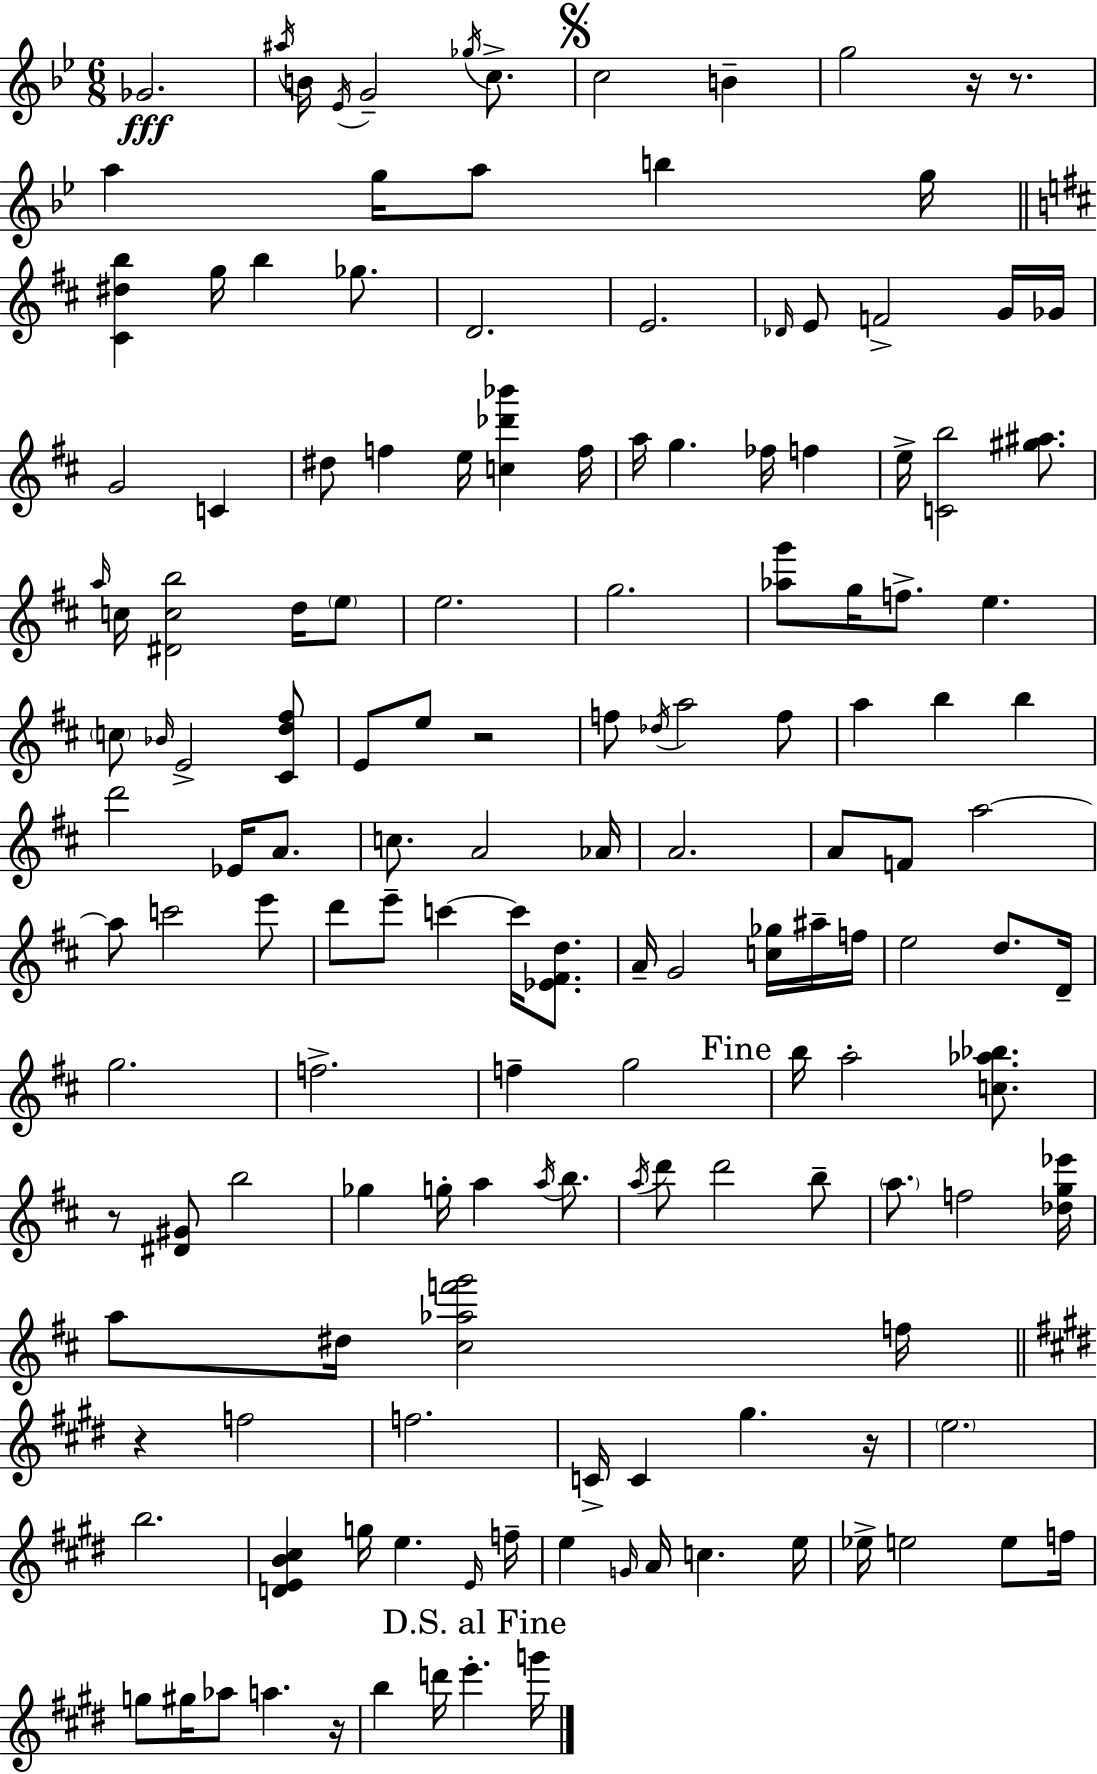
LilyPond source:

{
  \clef treble
  \numericTimeSignature
  \time 6/8
  \key g \minor
  ges'2.\fff | \acciaccatura { ais''16 } b'16 \acciaccatura { ees'16 } g'2-- \acciaccatura { ges''16 } c''8.-> | \mark \markup { \musicglyph "scripts.segno" } c''2 b'4-- | g''2 r16 r8. | \break a''4 g''16 a''8 b''4 g''16 | \bar "||" \break \key d \major <cis' dis'' b''>4 g''16 b''4 ges''8. | d'2. | e'2. | \grace { des'16 } e'8 f'2-> g'16 ges'16 | \break g'2 c'4 | dis''8 f''4 e''16 <c'' des''' bes'''>4 f''16 | a''16 g''4. fes''16 f''4 | e''16-> <c' b''>2 <gis'' ais''>8. | \break \grace { a''16 } c''16 <dis' c'' b''>2 d''16 \parenthesize e''8 | e''2. | g''2. | <aes'' g'''>8 g''16 f''8.-> e''4. | \break \parenthesize c''8 \grace { bes'16 } e'2-> <cis' d'' fis''>8 | e'8 e''8 r2 | f''8 \acciaccatura { des''16 } a''2 f''8 | a''4 b''4 b''4 | \break d'''2 ees'16 a'8. | c''8. a'2 aes'16 | a'2. | a'8 f'8 a''2~ | \break a''8 c'''2 e'''8 | d'''8 e'''8-- c'''4~ c'''16 <ees' fis' d''>8. | a'16-- g'2 <c'' ges''>16 ais''16-- f''16 | e''2 d''8. d'16-- | \break g''2. | f''2.-> | f''4-- g''2 | \once \override Score.RehearsalMark.break-visibility = #begin-of-line-invisible \once \override Score.RehearsalMark.self-alignment-X = #RIGHT \mark "Fine" b''16 a''2-. <c'' aes'' bes''>8. | \break r8 <dis' gis'>8 b''2 | ges''4 g''16-. a''4 \acciaccatura { a''16 } b''8. | \acciaccatura { a''16 } d'''8 d'''2 b''8-- | \parenthesize a''8. f''2 <des'' g'' ees'''>16 | \break a''8 dis''16 <cis'' aes'' f''' g'''>2 f''16 | \bar "||" \break \key e \major r4 f''2 | f''2. | c'16-> c'4 gis''4. r16 | \parenthesize e''2. | \break b''2. | <d' e' b' cis''>4 g''16 e''4. \grace { e'16 } f''16-- | e''4 \grace { g'16 } a'16 c''4. e''16 | ees''16-> e''2 e''8 f''16 | \break g''8 gis''16 aes''8 a''4. r16 | b''4 d'''16 e'''4.-. g'''16 | \once \override Score.RehearsalMark.break-visibility = #begin-of-line-invisible \once \override Score.RehearsalMark.self-alignment-X = #RIGHT \mark "D.S. al Fine" \bar "|."
}